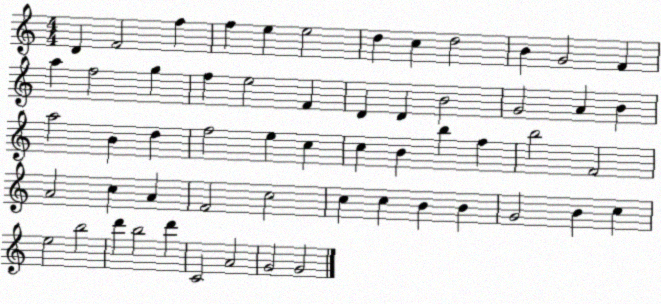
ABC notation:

X:1
T:
M:4/4
L:1/8
K:C
D2 F4 f2 | f2 e2 e4 | d2 c2 d4 | B2 G4 F2 |
a2 f4 g2 | f2 e4 F2 | D2 D2 B4 | G4 A2 B2 |
a4 B2 d2 | f4 e2 c2 | c2 B2 b2 f2 | b4 F4 |
A4 c2 A2 | F4 c4 | c2 c2 B2 B2 | G4 B2 c2 |
e4 b4 | d'2 b4 d'2 | C4 A4 | G4 G4 |]